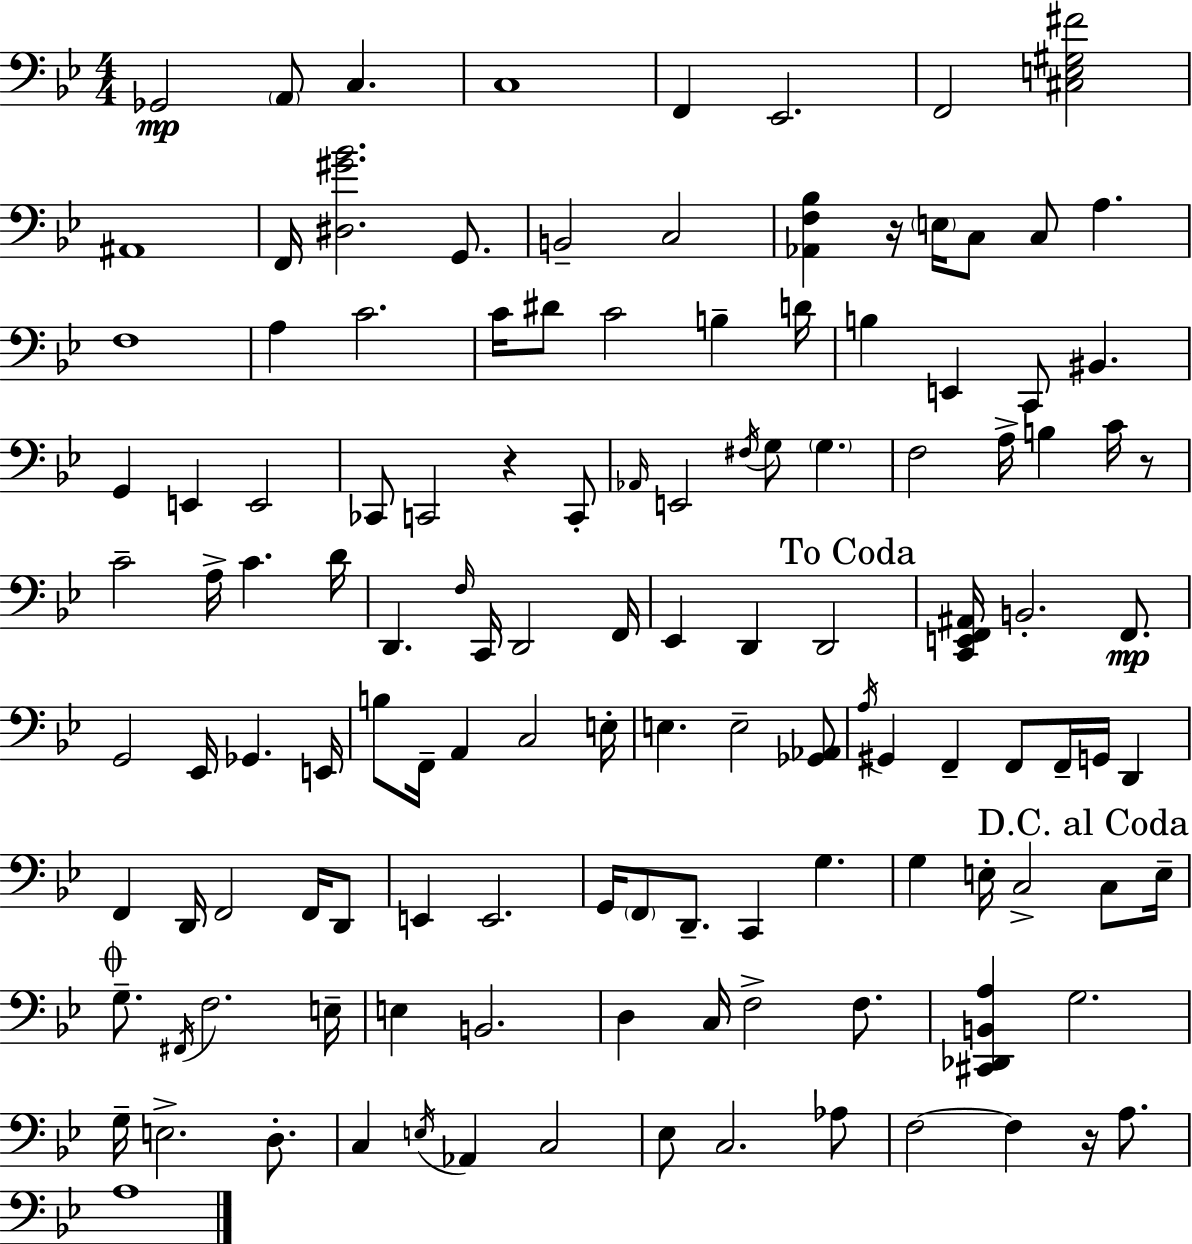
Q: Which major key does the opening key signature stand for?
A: Bb major